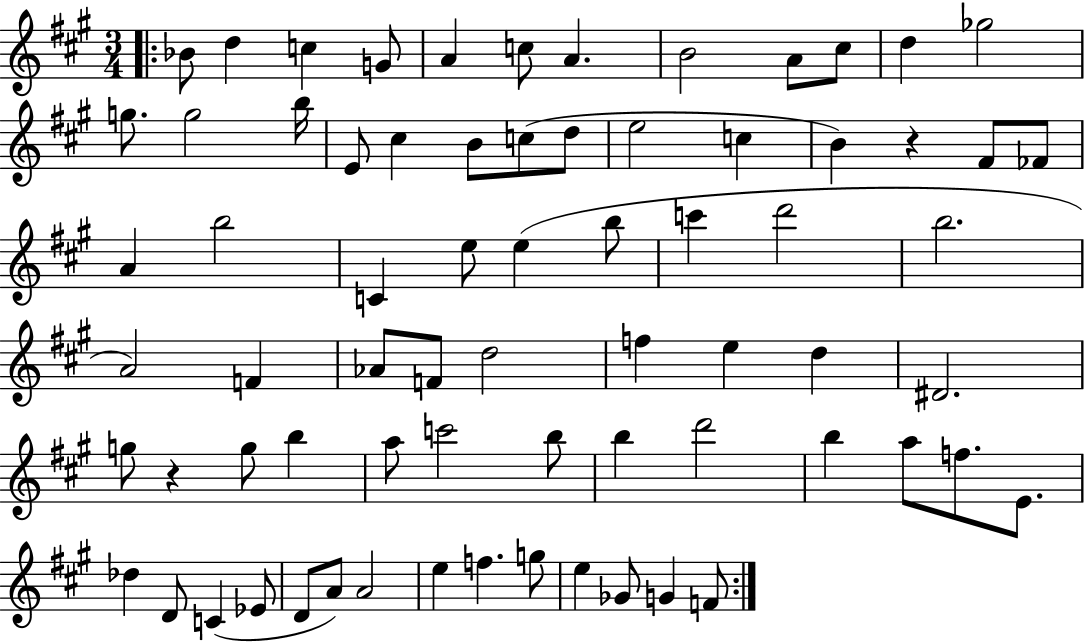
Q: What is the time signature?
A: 3/4